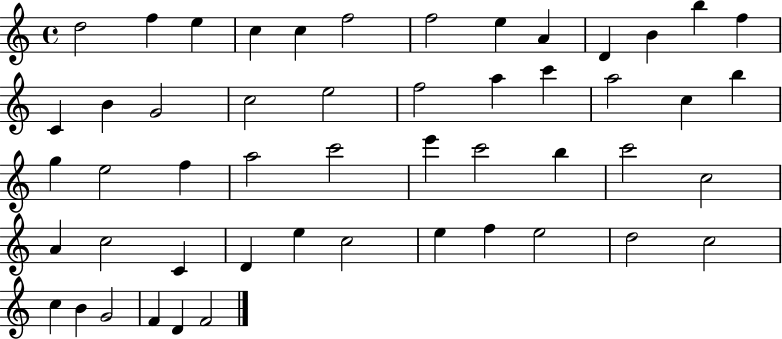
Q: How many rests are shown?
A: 0